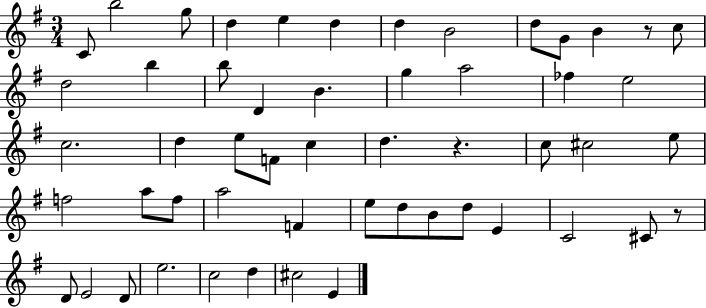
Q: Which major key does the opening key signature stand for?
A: G major